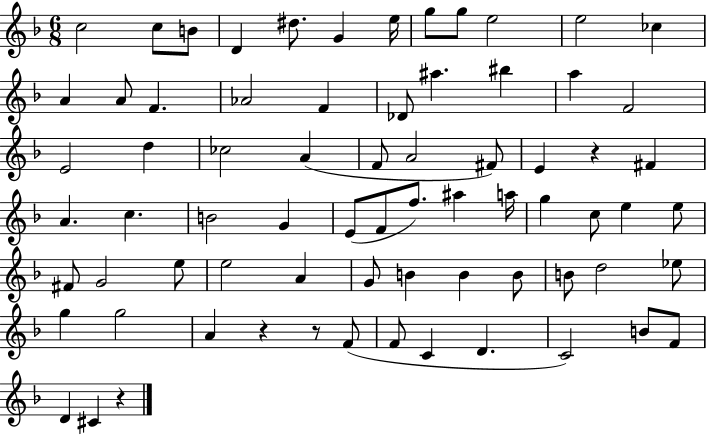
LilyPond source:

{
  \clef treble
  \numericTimeSignature
  \time 6/8
  \key f \major
  c''2 c''8 b'8 | d'4 dis''8. g'4 e''16 | g''8 g''8 e''2 | e''2 ces''4 | \break a'4 a'8 f'4. | aes'2 f'4 | des'8 ais''4. bis''4 | a''4 f'2 | \break e'2 d''4 | ces''2 a'4( | f'8 a'2 fis'8) | e'4 r4 fis'4 | \break a'4. c''4. | b'2 g'4 | e'8( f'8 f''8.) ais''4 a''16 | g''4 c''8 e''4 e''8 | \break fis'8 g'2 e''8 | e''2 a'4 | g'8 b'4 b'4 b'8 | b'8 d''2 ees''8 | \break g''4 g''2 | a'4 r4 r8 f'8( | f'8 c'4 d'4. | c'2) b'8 f'8 | \break d'4 cis'4 r4 | \bar "|."
}